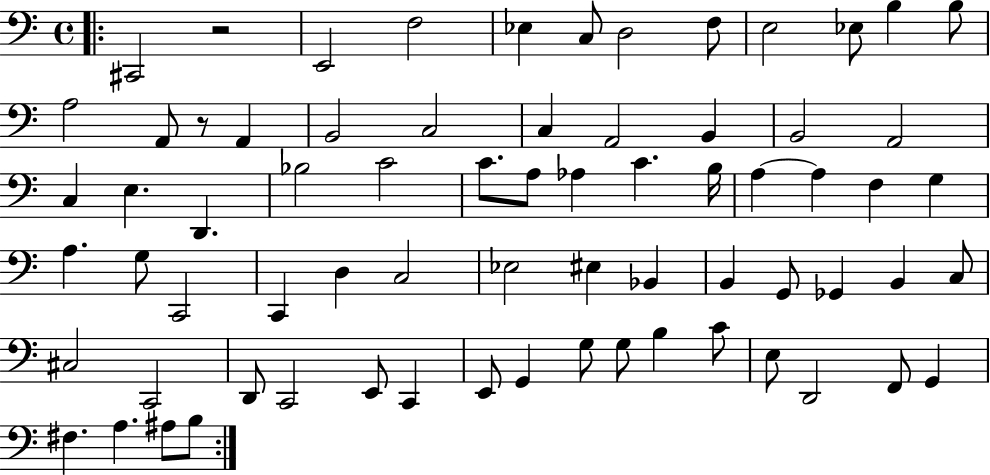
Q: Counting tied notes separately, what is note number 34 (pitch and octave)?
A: F3